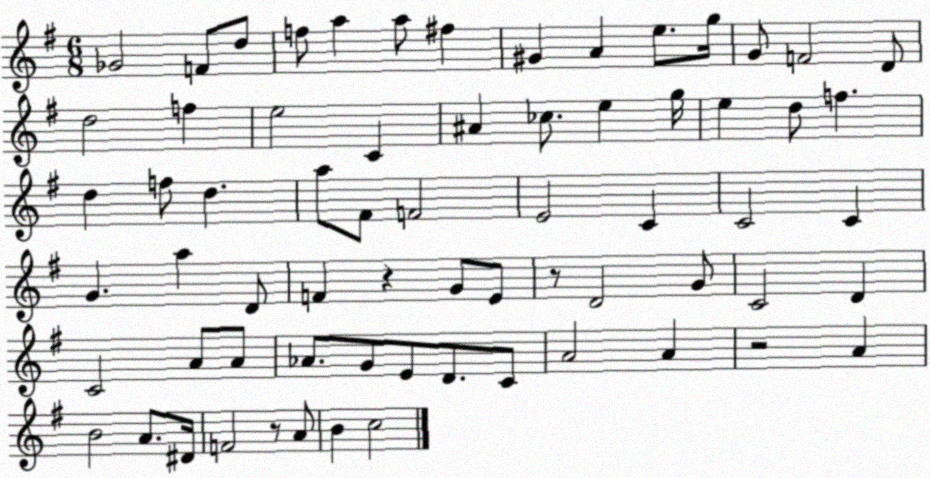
X:1
T:
M:6/8
L:1/8
K:G
_G4 =F d | =f a2 a ^f2 | ^G2 A2 e3/2 =g/2 | G =F4 D |
d4 =f2 | e4 C2 | ^A2 _c3/2 e2 g/2 | e2 d =f3 |
d2 =f d3 | a F =F4 | E4 C2 | C4 C2 |
G3 a2 D | =F2 z2 G E | z D4 G | C4 D2 |
C4 A A | _A3/2 G E D3/2 C | A4 A2 | z4 A2 |
B4 A3/2 ^D/2 | =F4 z A | B2 c4 |]